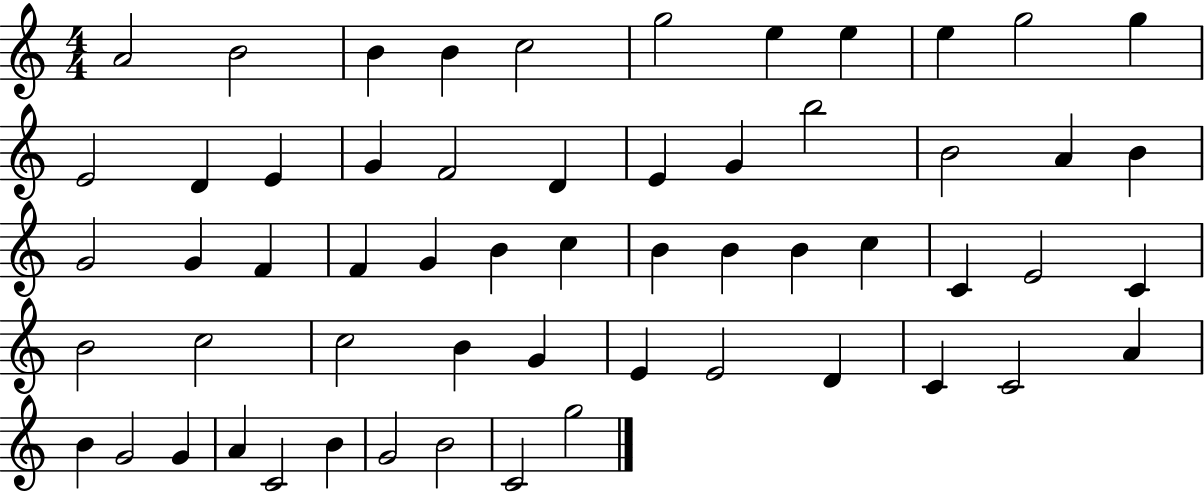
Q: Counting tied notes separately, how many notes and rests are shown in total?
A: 58